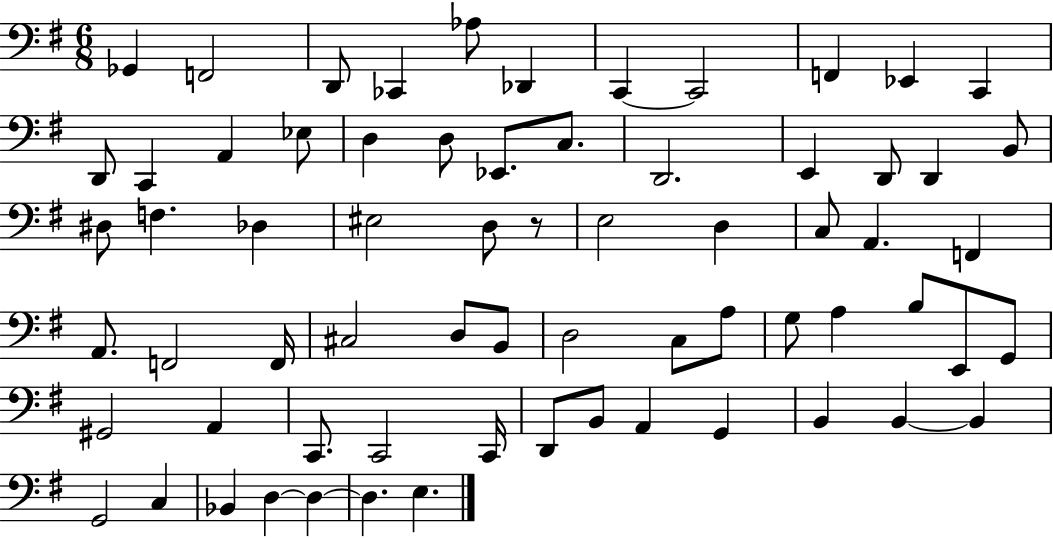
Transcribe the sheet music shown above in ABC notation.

X:1
T:
M:6/8
L:1/8
K:G clef=bass
_G,,2 =F,,4 | D,, _C,,2 _A, _D,,2 | C,,2- C,,4 | =F,,2 _E,,2 C,,2 |
D,, C,,2 A,,2 _E, | D,2 D, _E,,3/2 C,3/2 | D,,6 | E,,2 D,, D,,2 B,, |
^D, =F,3 _D,2 | ^E,4 D, z | E,4 D,2 | C, A,,3 =F,,2 |
A,,3/2 =F,,4 =F,,/2 | ^C,4 D, B,, | D,4 C, A, | G, A,2 B, E,, G,, |
^G,,4 A,,2 | C,,3/2 C,,4 C,,/2 | D,, B,, A,,2 G,,2 | B,,2 B,,2- B,,2 |
G,,4 C,2 | _B,,2 D,2- D,2- | D,3 E,3 |]